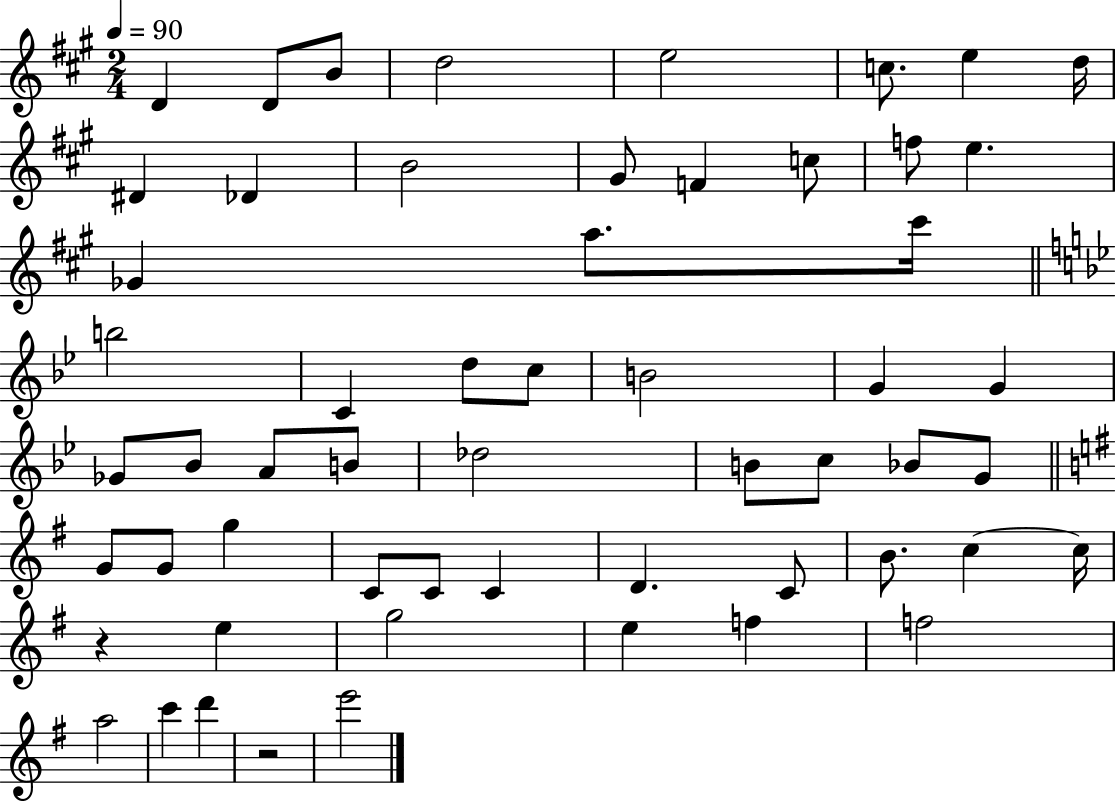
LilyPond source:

{
  \clef treble
  \numericTimeSignature
  \time 2/4
  \key a \major
  \tempo 4 = 90
  d'4 d'8 b'8 | d''2 | e''2 | c''8. e''4 d''16 | \break dis'4 des'4 | b'2 | gis'8 f'4 c''8 | f''8 e''4. | \break ges'4 a''8. cis'''16 | \bar "||" \break \key bes \major b''2 | c'4 d''8 c''8 | b'2 | g'4 g'4 | \break ges'8 bes'8 a'8 b'8 | des''2 | b'8 c''8 bes'8 g'8 | \bar "||" \break \key g \major g'8 g'8 g''4 | c'8 c'8 c'4 | d'4. c'8 | b'8. c''4~ c''16 | \break r4 e''4 | g''2 | e''4 f''4 | f''2 | \break a''2 | c'''4 d'''4 | r2 | e'''2 | \break \bar "|."
}